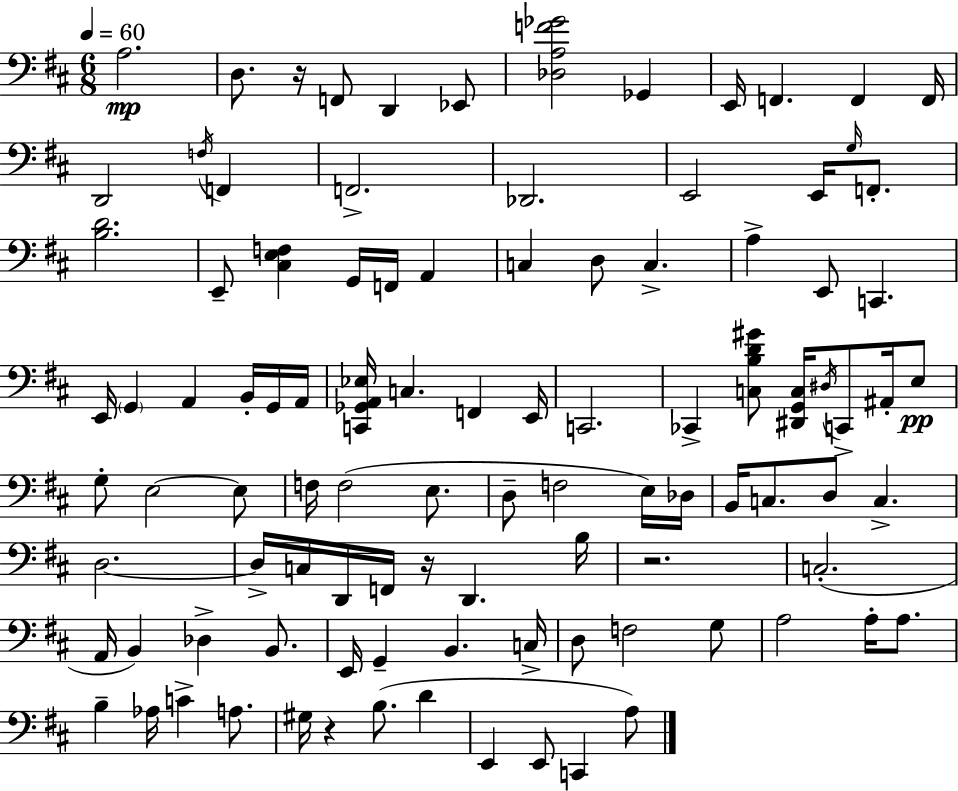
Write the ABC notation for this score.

X:1
T:
M:6/8
L:1/8
Q:1/4=60
K:D clef=bass
!mp!A,6 | D,3/2 z/2 =F,, D,,2 _E,, | [_D,A,=F_G]4 _G,,2 | E,,/2 =F,,3 =F,,2 =F,,/2 |
D,,4 {/=F,/2} =F,,2 | !accent!=F,,6 | _D,,6 | E,,4 E,,/2 {G,/2} .=F,,3/2 |
[B,D]6 | !tenuto!E,, [C,E,=F,]2 G,,/2 =F,,/2 A,,2 | =C,2 D, !accent!=C,3 | !accent!A,2 E,, =C,,3 |
E,,/2 G,,2 A,,2 .B,,/2 G,,/2 A,,/2 | [=C,,_G,,A,,_E,]/2 =C,3 =F,,2 =E,,/2 | =C,,6 | !accent!_C,,2 [=C,B,D^G] [^D,,=G,,=C,]/2 {/^D,/2} !accent!=C,, .^A,,/2 !pp!E, |
.G, E,4- E, | =F,/2 (=F,4 E,3/2 | !tenuto!D, =F,4 E,/2) _D,/2 | B,,/2 =C,3/2 D, !accent!=C,3 |
D,6- | !accent!D,/2 =C,/2 D,,/2 =F,,/2 z/2 D,,3 B,/2 | z6 | (.=C,6 |
A,,/2 B,,2) !accent!_D,2 B,,3/2 | E,,/2 !tenuto!G,,2 B,,3 !accent!=C,/2 | D, =F,4 G, | A,4 .A,/2 A,3/2 |
!tenuto!B,2 _A,/2 !accent!=C2 =A,3/2 | ^G,/2 z2 (B,3/2 D2 | E,,2 E,, =C,,2 A,) |]